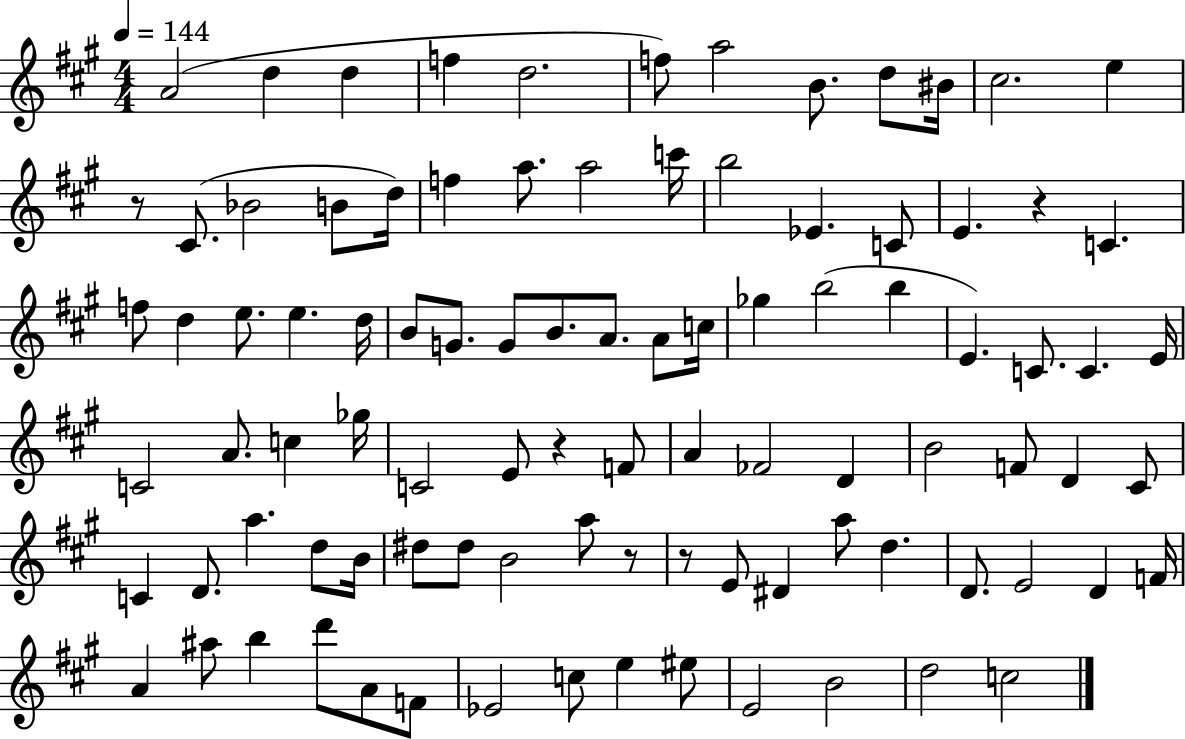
{
  \clef treble
  \numericTimeSignature
  \time 4/4
  \key a \major
  \tempo 4 = 144
  a'2( d''4 d''4 | f''4 d''2. | f''8) a''2 b'8. d''8 bis'16 | cis''2. e''4 | \break r8 cis'8.( bes'2 b'8 d''16) | f''4 a''8. a''2 c'''16 | b''2 ees'4. c'8 | e'4. r4 c'4. | \break f''8 d''4 e''8. e''4. d''16 | b'8 g'8. g'8 b'8. a'8. a'8 c''16 | ges''4 b''2( b''4 | e'4.) c'8. c'4. e'16 | \break c'2 a'8. c''4 ges''16 | c'2 e'8 r4 f'8 | a'4 fes'2 d'4 | b'2 f'8 d'4 cis'8 | \break c'4 d'8. a''4. d''8 b'16 | dis''8 dis''8 b'2 a''8 r8 | r8 e'8 dis'4 a''8 d''4. | d'8. e'2 d'4 f'16 | \break a'4 ais''8 b''4 d'''8 a'8 f'8 | ees'2 c''8 e''4 eis''8 | e'2 b'2 | d''2 c''2 | \break \bar "|."
}